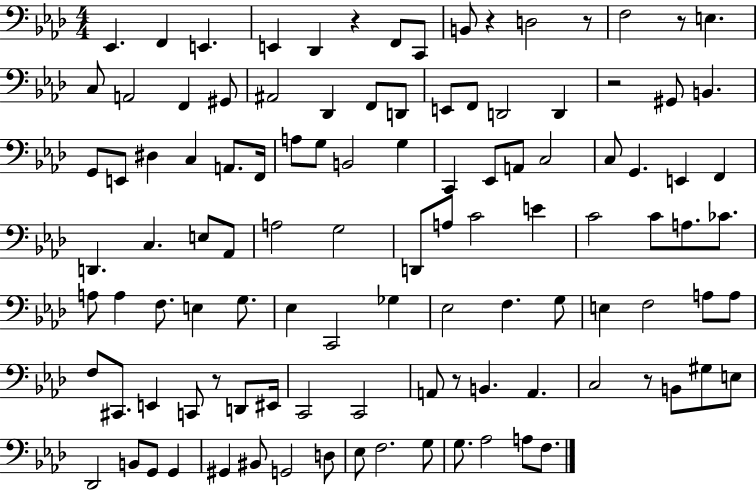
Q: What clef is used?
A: bass